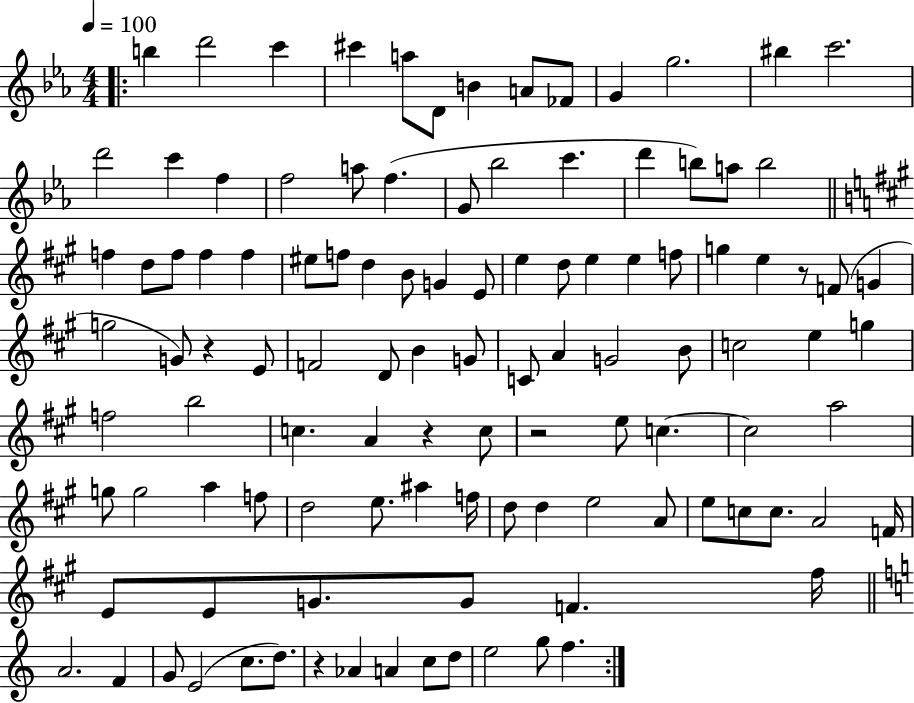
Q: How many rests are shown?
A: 5